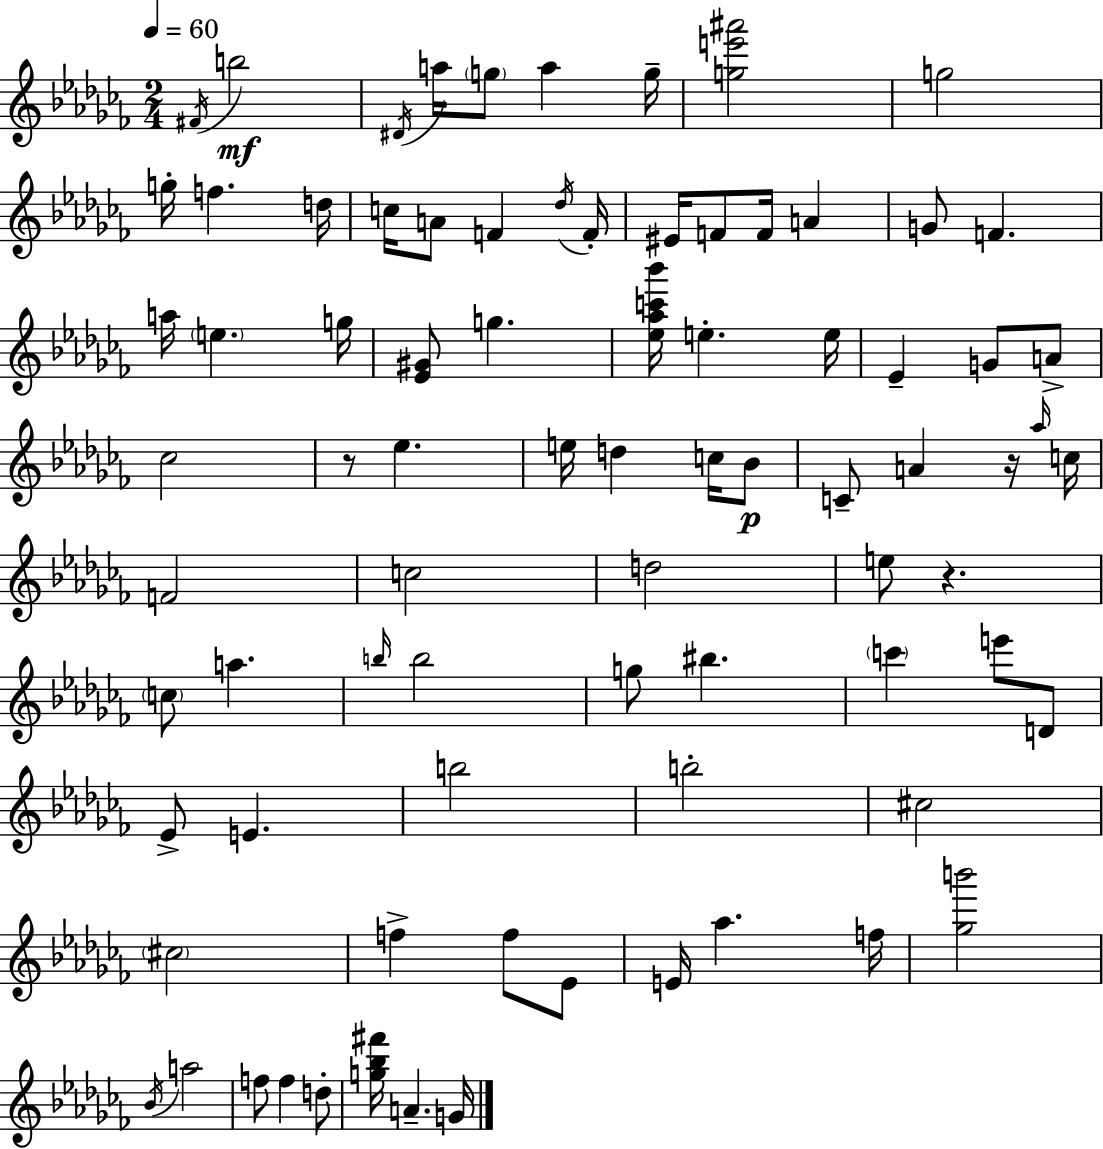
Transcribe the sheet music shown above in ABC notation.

X:1
T:
M:2/4
L:1/8
Q:1/4=60
K:Abm
{/^F/2} !mf!=b4 | {/^D/2} =a/2 =g =a2 !tenuto!=g/2 | [=g=e'^a']4 | =g4 |
.=g/2 =f3 =d/2 | =c/2 =A =F2 {/d/2} .=F/2 | ^E/2 =F =F/2 =A2 | =G =F3 |
=a/2 =e3 =g/2 | [E^G] =g3 | [ea=c'b']/2 .=e3 =e/2 | !tenuto!E2 =G !accent!=A |
c4 | z e3 | =e/2 =d2 =c/2 !p!B | !tenuto!=C =A2 z/2 {_a/2} =c/2 |
=F4 | =c4 | =d4 | =e z3 |
=c =a3 | {=b/2} =b4 | =g ^b3 | =c'2 =e' =D |
!accent!E =E3 | =b4 | .=b4 | ^c4 |
^c4 | !accent!=f2 =f E | =E/2 a3 =f/2 | [g=b']4 |
{/B/2} =a4 | =f =f2 .=d | [=gb^f']/2 !tenuto!=A3 =G/2 |]